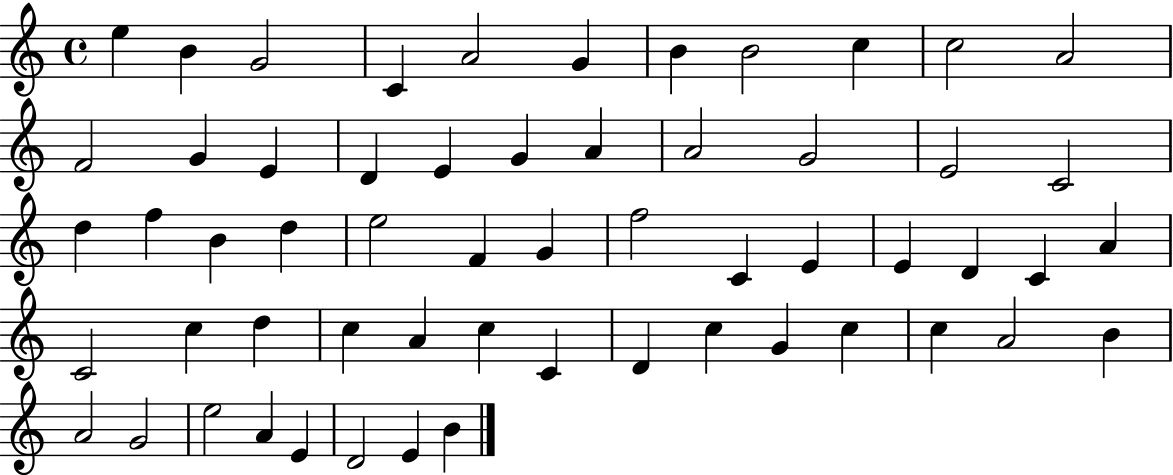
{
  \clef treble
  \time 4/4
  \defaultTimeSignature
  \key c \major
  e''4 b'4 g'2 | c'4 a'2 g'4 | b'4 b'2 c''4 | c''2 a'2 | \break f'2 g'4 e'4 | d'4 e'4 g'4 a'4 | a'2 g'2 | e'2 c'2 | \break d''4 f''4 b'4 d''4 | e''2 f'4 g'4 | f''2 c'4 e'4 | e'4 d'4 c'4 a'4 | \break c'2 c''4 d''4 | c''4 a'4 c''4 c'4 | d'4 c''4 g'4 c''4 | c''4 a'2 b'4 | \break a'2 g'2 | e''2 a'4 e'4 | d'2 e'4 b'4 | \bar "|."
}